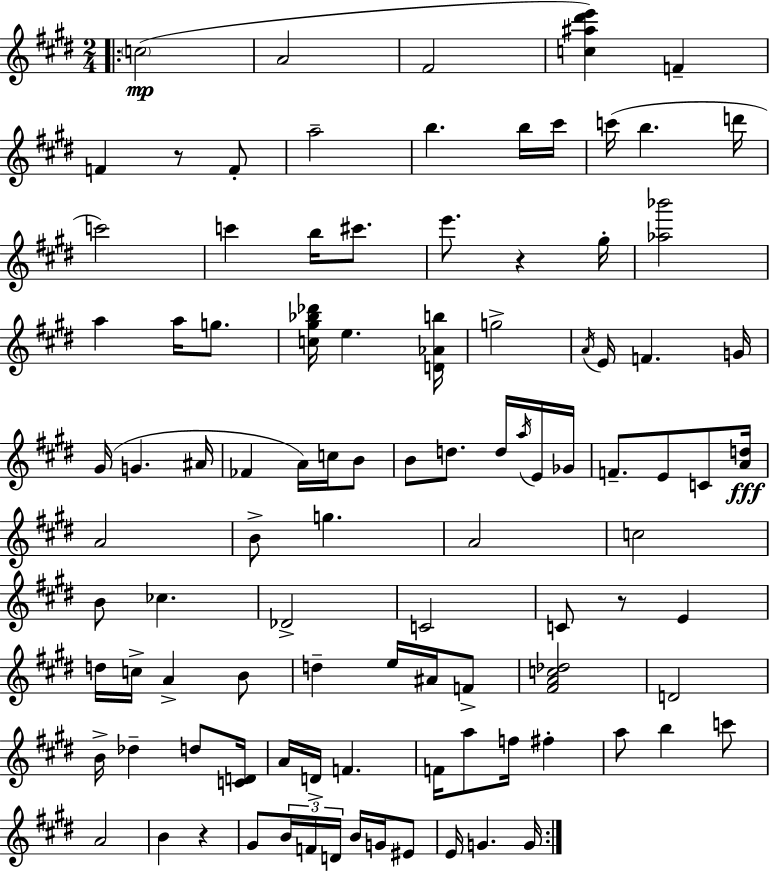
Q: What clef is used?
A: treble